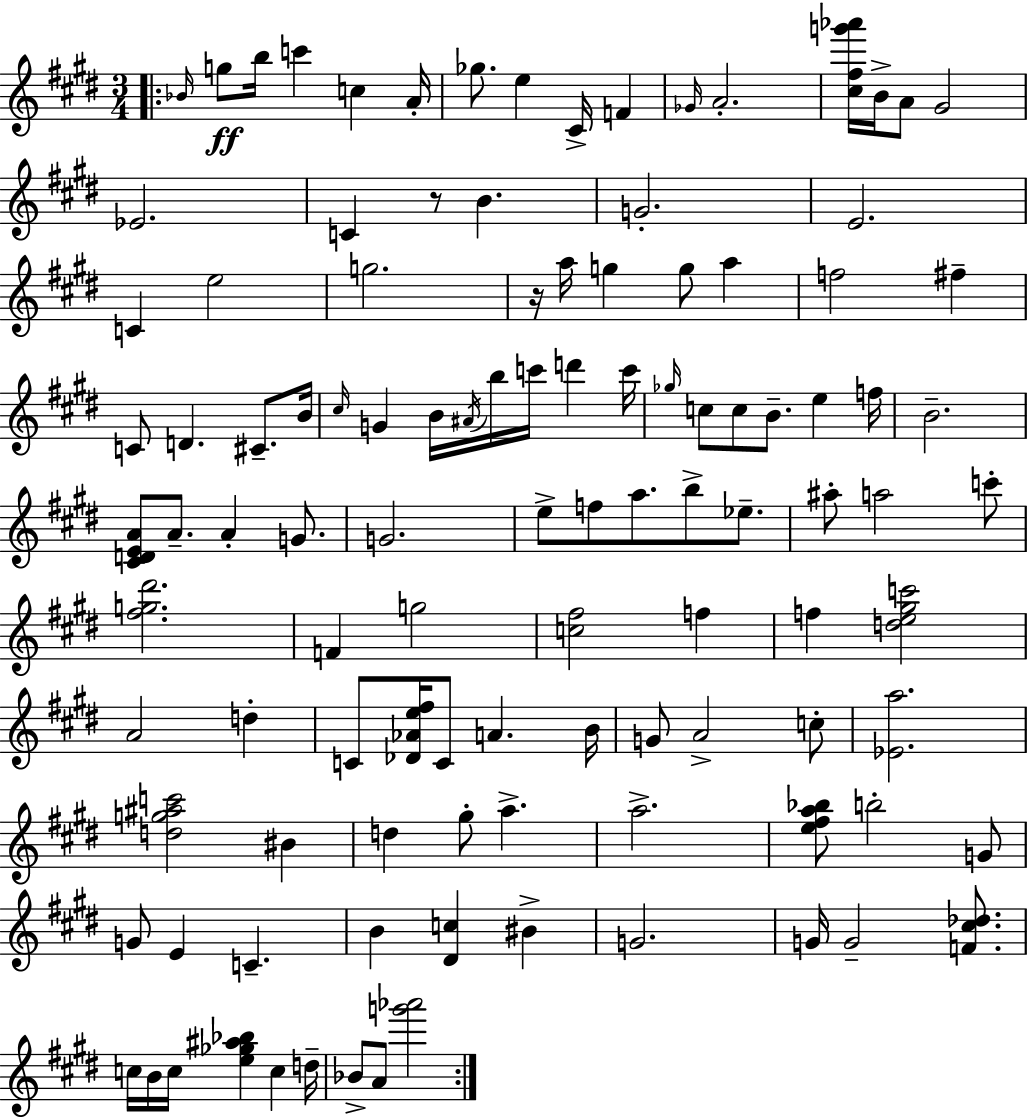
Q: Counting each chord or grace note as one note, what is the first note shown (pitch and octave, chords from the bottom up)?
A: Bb4